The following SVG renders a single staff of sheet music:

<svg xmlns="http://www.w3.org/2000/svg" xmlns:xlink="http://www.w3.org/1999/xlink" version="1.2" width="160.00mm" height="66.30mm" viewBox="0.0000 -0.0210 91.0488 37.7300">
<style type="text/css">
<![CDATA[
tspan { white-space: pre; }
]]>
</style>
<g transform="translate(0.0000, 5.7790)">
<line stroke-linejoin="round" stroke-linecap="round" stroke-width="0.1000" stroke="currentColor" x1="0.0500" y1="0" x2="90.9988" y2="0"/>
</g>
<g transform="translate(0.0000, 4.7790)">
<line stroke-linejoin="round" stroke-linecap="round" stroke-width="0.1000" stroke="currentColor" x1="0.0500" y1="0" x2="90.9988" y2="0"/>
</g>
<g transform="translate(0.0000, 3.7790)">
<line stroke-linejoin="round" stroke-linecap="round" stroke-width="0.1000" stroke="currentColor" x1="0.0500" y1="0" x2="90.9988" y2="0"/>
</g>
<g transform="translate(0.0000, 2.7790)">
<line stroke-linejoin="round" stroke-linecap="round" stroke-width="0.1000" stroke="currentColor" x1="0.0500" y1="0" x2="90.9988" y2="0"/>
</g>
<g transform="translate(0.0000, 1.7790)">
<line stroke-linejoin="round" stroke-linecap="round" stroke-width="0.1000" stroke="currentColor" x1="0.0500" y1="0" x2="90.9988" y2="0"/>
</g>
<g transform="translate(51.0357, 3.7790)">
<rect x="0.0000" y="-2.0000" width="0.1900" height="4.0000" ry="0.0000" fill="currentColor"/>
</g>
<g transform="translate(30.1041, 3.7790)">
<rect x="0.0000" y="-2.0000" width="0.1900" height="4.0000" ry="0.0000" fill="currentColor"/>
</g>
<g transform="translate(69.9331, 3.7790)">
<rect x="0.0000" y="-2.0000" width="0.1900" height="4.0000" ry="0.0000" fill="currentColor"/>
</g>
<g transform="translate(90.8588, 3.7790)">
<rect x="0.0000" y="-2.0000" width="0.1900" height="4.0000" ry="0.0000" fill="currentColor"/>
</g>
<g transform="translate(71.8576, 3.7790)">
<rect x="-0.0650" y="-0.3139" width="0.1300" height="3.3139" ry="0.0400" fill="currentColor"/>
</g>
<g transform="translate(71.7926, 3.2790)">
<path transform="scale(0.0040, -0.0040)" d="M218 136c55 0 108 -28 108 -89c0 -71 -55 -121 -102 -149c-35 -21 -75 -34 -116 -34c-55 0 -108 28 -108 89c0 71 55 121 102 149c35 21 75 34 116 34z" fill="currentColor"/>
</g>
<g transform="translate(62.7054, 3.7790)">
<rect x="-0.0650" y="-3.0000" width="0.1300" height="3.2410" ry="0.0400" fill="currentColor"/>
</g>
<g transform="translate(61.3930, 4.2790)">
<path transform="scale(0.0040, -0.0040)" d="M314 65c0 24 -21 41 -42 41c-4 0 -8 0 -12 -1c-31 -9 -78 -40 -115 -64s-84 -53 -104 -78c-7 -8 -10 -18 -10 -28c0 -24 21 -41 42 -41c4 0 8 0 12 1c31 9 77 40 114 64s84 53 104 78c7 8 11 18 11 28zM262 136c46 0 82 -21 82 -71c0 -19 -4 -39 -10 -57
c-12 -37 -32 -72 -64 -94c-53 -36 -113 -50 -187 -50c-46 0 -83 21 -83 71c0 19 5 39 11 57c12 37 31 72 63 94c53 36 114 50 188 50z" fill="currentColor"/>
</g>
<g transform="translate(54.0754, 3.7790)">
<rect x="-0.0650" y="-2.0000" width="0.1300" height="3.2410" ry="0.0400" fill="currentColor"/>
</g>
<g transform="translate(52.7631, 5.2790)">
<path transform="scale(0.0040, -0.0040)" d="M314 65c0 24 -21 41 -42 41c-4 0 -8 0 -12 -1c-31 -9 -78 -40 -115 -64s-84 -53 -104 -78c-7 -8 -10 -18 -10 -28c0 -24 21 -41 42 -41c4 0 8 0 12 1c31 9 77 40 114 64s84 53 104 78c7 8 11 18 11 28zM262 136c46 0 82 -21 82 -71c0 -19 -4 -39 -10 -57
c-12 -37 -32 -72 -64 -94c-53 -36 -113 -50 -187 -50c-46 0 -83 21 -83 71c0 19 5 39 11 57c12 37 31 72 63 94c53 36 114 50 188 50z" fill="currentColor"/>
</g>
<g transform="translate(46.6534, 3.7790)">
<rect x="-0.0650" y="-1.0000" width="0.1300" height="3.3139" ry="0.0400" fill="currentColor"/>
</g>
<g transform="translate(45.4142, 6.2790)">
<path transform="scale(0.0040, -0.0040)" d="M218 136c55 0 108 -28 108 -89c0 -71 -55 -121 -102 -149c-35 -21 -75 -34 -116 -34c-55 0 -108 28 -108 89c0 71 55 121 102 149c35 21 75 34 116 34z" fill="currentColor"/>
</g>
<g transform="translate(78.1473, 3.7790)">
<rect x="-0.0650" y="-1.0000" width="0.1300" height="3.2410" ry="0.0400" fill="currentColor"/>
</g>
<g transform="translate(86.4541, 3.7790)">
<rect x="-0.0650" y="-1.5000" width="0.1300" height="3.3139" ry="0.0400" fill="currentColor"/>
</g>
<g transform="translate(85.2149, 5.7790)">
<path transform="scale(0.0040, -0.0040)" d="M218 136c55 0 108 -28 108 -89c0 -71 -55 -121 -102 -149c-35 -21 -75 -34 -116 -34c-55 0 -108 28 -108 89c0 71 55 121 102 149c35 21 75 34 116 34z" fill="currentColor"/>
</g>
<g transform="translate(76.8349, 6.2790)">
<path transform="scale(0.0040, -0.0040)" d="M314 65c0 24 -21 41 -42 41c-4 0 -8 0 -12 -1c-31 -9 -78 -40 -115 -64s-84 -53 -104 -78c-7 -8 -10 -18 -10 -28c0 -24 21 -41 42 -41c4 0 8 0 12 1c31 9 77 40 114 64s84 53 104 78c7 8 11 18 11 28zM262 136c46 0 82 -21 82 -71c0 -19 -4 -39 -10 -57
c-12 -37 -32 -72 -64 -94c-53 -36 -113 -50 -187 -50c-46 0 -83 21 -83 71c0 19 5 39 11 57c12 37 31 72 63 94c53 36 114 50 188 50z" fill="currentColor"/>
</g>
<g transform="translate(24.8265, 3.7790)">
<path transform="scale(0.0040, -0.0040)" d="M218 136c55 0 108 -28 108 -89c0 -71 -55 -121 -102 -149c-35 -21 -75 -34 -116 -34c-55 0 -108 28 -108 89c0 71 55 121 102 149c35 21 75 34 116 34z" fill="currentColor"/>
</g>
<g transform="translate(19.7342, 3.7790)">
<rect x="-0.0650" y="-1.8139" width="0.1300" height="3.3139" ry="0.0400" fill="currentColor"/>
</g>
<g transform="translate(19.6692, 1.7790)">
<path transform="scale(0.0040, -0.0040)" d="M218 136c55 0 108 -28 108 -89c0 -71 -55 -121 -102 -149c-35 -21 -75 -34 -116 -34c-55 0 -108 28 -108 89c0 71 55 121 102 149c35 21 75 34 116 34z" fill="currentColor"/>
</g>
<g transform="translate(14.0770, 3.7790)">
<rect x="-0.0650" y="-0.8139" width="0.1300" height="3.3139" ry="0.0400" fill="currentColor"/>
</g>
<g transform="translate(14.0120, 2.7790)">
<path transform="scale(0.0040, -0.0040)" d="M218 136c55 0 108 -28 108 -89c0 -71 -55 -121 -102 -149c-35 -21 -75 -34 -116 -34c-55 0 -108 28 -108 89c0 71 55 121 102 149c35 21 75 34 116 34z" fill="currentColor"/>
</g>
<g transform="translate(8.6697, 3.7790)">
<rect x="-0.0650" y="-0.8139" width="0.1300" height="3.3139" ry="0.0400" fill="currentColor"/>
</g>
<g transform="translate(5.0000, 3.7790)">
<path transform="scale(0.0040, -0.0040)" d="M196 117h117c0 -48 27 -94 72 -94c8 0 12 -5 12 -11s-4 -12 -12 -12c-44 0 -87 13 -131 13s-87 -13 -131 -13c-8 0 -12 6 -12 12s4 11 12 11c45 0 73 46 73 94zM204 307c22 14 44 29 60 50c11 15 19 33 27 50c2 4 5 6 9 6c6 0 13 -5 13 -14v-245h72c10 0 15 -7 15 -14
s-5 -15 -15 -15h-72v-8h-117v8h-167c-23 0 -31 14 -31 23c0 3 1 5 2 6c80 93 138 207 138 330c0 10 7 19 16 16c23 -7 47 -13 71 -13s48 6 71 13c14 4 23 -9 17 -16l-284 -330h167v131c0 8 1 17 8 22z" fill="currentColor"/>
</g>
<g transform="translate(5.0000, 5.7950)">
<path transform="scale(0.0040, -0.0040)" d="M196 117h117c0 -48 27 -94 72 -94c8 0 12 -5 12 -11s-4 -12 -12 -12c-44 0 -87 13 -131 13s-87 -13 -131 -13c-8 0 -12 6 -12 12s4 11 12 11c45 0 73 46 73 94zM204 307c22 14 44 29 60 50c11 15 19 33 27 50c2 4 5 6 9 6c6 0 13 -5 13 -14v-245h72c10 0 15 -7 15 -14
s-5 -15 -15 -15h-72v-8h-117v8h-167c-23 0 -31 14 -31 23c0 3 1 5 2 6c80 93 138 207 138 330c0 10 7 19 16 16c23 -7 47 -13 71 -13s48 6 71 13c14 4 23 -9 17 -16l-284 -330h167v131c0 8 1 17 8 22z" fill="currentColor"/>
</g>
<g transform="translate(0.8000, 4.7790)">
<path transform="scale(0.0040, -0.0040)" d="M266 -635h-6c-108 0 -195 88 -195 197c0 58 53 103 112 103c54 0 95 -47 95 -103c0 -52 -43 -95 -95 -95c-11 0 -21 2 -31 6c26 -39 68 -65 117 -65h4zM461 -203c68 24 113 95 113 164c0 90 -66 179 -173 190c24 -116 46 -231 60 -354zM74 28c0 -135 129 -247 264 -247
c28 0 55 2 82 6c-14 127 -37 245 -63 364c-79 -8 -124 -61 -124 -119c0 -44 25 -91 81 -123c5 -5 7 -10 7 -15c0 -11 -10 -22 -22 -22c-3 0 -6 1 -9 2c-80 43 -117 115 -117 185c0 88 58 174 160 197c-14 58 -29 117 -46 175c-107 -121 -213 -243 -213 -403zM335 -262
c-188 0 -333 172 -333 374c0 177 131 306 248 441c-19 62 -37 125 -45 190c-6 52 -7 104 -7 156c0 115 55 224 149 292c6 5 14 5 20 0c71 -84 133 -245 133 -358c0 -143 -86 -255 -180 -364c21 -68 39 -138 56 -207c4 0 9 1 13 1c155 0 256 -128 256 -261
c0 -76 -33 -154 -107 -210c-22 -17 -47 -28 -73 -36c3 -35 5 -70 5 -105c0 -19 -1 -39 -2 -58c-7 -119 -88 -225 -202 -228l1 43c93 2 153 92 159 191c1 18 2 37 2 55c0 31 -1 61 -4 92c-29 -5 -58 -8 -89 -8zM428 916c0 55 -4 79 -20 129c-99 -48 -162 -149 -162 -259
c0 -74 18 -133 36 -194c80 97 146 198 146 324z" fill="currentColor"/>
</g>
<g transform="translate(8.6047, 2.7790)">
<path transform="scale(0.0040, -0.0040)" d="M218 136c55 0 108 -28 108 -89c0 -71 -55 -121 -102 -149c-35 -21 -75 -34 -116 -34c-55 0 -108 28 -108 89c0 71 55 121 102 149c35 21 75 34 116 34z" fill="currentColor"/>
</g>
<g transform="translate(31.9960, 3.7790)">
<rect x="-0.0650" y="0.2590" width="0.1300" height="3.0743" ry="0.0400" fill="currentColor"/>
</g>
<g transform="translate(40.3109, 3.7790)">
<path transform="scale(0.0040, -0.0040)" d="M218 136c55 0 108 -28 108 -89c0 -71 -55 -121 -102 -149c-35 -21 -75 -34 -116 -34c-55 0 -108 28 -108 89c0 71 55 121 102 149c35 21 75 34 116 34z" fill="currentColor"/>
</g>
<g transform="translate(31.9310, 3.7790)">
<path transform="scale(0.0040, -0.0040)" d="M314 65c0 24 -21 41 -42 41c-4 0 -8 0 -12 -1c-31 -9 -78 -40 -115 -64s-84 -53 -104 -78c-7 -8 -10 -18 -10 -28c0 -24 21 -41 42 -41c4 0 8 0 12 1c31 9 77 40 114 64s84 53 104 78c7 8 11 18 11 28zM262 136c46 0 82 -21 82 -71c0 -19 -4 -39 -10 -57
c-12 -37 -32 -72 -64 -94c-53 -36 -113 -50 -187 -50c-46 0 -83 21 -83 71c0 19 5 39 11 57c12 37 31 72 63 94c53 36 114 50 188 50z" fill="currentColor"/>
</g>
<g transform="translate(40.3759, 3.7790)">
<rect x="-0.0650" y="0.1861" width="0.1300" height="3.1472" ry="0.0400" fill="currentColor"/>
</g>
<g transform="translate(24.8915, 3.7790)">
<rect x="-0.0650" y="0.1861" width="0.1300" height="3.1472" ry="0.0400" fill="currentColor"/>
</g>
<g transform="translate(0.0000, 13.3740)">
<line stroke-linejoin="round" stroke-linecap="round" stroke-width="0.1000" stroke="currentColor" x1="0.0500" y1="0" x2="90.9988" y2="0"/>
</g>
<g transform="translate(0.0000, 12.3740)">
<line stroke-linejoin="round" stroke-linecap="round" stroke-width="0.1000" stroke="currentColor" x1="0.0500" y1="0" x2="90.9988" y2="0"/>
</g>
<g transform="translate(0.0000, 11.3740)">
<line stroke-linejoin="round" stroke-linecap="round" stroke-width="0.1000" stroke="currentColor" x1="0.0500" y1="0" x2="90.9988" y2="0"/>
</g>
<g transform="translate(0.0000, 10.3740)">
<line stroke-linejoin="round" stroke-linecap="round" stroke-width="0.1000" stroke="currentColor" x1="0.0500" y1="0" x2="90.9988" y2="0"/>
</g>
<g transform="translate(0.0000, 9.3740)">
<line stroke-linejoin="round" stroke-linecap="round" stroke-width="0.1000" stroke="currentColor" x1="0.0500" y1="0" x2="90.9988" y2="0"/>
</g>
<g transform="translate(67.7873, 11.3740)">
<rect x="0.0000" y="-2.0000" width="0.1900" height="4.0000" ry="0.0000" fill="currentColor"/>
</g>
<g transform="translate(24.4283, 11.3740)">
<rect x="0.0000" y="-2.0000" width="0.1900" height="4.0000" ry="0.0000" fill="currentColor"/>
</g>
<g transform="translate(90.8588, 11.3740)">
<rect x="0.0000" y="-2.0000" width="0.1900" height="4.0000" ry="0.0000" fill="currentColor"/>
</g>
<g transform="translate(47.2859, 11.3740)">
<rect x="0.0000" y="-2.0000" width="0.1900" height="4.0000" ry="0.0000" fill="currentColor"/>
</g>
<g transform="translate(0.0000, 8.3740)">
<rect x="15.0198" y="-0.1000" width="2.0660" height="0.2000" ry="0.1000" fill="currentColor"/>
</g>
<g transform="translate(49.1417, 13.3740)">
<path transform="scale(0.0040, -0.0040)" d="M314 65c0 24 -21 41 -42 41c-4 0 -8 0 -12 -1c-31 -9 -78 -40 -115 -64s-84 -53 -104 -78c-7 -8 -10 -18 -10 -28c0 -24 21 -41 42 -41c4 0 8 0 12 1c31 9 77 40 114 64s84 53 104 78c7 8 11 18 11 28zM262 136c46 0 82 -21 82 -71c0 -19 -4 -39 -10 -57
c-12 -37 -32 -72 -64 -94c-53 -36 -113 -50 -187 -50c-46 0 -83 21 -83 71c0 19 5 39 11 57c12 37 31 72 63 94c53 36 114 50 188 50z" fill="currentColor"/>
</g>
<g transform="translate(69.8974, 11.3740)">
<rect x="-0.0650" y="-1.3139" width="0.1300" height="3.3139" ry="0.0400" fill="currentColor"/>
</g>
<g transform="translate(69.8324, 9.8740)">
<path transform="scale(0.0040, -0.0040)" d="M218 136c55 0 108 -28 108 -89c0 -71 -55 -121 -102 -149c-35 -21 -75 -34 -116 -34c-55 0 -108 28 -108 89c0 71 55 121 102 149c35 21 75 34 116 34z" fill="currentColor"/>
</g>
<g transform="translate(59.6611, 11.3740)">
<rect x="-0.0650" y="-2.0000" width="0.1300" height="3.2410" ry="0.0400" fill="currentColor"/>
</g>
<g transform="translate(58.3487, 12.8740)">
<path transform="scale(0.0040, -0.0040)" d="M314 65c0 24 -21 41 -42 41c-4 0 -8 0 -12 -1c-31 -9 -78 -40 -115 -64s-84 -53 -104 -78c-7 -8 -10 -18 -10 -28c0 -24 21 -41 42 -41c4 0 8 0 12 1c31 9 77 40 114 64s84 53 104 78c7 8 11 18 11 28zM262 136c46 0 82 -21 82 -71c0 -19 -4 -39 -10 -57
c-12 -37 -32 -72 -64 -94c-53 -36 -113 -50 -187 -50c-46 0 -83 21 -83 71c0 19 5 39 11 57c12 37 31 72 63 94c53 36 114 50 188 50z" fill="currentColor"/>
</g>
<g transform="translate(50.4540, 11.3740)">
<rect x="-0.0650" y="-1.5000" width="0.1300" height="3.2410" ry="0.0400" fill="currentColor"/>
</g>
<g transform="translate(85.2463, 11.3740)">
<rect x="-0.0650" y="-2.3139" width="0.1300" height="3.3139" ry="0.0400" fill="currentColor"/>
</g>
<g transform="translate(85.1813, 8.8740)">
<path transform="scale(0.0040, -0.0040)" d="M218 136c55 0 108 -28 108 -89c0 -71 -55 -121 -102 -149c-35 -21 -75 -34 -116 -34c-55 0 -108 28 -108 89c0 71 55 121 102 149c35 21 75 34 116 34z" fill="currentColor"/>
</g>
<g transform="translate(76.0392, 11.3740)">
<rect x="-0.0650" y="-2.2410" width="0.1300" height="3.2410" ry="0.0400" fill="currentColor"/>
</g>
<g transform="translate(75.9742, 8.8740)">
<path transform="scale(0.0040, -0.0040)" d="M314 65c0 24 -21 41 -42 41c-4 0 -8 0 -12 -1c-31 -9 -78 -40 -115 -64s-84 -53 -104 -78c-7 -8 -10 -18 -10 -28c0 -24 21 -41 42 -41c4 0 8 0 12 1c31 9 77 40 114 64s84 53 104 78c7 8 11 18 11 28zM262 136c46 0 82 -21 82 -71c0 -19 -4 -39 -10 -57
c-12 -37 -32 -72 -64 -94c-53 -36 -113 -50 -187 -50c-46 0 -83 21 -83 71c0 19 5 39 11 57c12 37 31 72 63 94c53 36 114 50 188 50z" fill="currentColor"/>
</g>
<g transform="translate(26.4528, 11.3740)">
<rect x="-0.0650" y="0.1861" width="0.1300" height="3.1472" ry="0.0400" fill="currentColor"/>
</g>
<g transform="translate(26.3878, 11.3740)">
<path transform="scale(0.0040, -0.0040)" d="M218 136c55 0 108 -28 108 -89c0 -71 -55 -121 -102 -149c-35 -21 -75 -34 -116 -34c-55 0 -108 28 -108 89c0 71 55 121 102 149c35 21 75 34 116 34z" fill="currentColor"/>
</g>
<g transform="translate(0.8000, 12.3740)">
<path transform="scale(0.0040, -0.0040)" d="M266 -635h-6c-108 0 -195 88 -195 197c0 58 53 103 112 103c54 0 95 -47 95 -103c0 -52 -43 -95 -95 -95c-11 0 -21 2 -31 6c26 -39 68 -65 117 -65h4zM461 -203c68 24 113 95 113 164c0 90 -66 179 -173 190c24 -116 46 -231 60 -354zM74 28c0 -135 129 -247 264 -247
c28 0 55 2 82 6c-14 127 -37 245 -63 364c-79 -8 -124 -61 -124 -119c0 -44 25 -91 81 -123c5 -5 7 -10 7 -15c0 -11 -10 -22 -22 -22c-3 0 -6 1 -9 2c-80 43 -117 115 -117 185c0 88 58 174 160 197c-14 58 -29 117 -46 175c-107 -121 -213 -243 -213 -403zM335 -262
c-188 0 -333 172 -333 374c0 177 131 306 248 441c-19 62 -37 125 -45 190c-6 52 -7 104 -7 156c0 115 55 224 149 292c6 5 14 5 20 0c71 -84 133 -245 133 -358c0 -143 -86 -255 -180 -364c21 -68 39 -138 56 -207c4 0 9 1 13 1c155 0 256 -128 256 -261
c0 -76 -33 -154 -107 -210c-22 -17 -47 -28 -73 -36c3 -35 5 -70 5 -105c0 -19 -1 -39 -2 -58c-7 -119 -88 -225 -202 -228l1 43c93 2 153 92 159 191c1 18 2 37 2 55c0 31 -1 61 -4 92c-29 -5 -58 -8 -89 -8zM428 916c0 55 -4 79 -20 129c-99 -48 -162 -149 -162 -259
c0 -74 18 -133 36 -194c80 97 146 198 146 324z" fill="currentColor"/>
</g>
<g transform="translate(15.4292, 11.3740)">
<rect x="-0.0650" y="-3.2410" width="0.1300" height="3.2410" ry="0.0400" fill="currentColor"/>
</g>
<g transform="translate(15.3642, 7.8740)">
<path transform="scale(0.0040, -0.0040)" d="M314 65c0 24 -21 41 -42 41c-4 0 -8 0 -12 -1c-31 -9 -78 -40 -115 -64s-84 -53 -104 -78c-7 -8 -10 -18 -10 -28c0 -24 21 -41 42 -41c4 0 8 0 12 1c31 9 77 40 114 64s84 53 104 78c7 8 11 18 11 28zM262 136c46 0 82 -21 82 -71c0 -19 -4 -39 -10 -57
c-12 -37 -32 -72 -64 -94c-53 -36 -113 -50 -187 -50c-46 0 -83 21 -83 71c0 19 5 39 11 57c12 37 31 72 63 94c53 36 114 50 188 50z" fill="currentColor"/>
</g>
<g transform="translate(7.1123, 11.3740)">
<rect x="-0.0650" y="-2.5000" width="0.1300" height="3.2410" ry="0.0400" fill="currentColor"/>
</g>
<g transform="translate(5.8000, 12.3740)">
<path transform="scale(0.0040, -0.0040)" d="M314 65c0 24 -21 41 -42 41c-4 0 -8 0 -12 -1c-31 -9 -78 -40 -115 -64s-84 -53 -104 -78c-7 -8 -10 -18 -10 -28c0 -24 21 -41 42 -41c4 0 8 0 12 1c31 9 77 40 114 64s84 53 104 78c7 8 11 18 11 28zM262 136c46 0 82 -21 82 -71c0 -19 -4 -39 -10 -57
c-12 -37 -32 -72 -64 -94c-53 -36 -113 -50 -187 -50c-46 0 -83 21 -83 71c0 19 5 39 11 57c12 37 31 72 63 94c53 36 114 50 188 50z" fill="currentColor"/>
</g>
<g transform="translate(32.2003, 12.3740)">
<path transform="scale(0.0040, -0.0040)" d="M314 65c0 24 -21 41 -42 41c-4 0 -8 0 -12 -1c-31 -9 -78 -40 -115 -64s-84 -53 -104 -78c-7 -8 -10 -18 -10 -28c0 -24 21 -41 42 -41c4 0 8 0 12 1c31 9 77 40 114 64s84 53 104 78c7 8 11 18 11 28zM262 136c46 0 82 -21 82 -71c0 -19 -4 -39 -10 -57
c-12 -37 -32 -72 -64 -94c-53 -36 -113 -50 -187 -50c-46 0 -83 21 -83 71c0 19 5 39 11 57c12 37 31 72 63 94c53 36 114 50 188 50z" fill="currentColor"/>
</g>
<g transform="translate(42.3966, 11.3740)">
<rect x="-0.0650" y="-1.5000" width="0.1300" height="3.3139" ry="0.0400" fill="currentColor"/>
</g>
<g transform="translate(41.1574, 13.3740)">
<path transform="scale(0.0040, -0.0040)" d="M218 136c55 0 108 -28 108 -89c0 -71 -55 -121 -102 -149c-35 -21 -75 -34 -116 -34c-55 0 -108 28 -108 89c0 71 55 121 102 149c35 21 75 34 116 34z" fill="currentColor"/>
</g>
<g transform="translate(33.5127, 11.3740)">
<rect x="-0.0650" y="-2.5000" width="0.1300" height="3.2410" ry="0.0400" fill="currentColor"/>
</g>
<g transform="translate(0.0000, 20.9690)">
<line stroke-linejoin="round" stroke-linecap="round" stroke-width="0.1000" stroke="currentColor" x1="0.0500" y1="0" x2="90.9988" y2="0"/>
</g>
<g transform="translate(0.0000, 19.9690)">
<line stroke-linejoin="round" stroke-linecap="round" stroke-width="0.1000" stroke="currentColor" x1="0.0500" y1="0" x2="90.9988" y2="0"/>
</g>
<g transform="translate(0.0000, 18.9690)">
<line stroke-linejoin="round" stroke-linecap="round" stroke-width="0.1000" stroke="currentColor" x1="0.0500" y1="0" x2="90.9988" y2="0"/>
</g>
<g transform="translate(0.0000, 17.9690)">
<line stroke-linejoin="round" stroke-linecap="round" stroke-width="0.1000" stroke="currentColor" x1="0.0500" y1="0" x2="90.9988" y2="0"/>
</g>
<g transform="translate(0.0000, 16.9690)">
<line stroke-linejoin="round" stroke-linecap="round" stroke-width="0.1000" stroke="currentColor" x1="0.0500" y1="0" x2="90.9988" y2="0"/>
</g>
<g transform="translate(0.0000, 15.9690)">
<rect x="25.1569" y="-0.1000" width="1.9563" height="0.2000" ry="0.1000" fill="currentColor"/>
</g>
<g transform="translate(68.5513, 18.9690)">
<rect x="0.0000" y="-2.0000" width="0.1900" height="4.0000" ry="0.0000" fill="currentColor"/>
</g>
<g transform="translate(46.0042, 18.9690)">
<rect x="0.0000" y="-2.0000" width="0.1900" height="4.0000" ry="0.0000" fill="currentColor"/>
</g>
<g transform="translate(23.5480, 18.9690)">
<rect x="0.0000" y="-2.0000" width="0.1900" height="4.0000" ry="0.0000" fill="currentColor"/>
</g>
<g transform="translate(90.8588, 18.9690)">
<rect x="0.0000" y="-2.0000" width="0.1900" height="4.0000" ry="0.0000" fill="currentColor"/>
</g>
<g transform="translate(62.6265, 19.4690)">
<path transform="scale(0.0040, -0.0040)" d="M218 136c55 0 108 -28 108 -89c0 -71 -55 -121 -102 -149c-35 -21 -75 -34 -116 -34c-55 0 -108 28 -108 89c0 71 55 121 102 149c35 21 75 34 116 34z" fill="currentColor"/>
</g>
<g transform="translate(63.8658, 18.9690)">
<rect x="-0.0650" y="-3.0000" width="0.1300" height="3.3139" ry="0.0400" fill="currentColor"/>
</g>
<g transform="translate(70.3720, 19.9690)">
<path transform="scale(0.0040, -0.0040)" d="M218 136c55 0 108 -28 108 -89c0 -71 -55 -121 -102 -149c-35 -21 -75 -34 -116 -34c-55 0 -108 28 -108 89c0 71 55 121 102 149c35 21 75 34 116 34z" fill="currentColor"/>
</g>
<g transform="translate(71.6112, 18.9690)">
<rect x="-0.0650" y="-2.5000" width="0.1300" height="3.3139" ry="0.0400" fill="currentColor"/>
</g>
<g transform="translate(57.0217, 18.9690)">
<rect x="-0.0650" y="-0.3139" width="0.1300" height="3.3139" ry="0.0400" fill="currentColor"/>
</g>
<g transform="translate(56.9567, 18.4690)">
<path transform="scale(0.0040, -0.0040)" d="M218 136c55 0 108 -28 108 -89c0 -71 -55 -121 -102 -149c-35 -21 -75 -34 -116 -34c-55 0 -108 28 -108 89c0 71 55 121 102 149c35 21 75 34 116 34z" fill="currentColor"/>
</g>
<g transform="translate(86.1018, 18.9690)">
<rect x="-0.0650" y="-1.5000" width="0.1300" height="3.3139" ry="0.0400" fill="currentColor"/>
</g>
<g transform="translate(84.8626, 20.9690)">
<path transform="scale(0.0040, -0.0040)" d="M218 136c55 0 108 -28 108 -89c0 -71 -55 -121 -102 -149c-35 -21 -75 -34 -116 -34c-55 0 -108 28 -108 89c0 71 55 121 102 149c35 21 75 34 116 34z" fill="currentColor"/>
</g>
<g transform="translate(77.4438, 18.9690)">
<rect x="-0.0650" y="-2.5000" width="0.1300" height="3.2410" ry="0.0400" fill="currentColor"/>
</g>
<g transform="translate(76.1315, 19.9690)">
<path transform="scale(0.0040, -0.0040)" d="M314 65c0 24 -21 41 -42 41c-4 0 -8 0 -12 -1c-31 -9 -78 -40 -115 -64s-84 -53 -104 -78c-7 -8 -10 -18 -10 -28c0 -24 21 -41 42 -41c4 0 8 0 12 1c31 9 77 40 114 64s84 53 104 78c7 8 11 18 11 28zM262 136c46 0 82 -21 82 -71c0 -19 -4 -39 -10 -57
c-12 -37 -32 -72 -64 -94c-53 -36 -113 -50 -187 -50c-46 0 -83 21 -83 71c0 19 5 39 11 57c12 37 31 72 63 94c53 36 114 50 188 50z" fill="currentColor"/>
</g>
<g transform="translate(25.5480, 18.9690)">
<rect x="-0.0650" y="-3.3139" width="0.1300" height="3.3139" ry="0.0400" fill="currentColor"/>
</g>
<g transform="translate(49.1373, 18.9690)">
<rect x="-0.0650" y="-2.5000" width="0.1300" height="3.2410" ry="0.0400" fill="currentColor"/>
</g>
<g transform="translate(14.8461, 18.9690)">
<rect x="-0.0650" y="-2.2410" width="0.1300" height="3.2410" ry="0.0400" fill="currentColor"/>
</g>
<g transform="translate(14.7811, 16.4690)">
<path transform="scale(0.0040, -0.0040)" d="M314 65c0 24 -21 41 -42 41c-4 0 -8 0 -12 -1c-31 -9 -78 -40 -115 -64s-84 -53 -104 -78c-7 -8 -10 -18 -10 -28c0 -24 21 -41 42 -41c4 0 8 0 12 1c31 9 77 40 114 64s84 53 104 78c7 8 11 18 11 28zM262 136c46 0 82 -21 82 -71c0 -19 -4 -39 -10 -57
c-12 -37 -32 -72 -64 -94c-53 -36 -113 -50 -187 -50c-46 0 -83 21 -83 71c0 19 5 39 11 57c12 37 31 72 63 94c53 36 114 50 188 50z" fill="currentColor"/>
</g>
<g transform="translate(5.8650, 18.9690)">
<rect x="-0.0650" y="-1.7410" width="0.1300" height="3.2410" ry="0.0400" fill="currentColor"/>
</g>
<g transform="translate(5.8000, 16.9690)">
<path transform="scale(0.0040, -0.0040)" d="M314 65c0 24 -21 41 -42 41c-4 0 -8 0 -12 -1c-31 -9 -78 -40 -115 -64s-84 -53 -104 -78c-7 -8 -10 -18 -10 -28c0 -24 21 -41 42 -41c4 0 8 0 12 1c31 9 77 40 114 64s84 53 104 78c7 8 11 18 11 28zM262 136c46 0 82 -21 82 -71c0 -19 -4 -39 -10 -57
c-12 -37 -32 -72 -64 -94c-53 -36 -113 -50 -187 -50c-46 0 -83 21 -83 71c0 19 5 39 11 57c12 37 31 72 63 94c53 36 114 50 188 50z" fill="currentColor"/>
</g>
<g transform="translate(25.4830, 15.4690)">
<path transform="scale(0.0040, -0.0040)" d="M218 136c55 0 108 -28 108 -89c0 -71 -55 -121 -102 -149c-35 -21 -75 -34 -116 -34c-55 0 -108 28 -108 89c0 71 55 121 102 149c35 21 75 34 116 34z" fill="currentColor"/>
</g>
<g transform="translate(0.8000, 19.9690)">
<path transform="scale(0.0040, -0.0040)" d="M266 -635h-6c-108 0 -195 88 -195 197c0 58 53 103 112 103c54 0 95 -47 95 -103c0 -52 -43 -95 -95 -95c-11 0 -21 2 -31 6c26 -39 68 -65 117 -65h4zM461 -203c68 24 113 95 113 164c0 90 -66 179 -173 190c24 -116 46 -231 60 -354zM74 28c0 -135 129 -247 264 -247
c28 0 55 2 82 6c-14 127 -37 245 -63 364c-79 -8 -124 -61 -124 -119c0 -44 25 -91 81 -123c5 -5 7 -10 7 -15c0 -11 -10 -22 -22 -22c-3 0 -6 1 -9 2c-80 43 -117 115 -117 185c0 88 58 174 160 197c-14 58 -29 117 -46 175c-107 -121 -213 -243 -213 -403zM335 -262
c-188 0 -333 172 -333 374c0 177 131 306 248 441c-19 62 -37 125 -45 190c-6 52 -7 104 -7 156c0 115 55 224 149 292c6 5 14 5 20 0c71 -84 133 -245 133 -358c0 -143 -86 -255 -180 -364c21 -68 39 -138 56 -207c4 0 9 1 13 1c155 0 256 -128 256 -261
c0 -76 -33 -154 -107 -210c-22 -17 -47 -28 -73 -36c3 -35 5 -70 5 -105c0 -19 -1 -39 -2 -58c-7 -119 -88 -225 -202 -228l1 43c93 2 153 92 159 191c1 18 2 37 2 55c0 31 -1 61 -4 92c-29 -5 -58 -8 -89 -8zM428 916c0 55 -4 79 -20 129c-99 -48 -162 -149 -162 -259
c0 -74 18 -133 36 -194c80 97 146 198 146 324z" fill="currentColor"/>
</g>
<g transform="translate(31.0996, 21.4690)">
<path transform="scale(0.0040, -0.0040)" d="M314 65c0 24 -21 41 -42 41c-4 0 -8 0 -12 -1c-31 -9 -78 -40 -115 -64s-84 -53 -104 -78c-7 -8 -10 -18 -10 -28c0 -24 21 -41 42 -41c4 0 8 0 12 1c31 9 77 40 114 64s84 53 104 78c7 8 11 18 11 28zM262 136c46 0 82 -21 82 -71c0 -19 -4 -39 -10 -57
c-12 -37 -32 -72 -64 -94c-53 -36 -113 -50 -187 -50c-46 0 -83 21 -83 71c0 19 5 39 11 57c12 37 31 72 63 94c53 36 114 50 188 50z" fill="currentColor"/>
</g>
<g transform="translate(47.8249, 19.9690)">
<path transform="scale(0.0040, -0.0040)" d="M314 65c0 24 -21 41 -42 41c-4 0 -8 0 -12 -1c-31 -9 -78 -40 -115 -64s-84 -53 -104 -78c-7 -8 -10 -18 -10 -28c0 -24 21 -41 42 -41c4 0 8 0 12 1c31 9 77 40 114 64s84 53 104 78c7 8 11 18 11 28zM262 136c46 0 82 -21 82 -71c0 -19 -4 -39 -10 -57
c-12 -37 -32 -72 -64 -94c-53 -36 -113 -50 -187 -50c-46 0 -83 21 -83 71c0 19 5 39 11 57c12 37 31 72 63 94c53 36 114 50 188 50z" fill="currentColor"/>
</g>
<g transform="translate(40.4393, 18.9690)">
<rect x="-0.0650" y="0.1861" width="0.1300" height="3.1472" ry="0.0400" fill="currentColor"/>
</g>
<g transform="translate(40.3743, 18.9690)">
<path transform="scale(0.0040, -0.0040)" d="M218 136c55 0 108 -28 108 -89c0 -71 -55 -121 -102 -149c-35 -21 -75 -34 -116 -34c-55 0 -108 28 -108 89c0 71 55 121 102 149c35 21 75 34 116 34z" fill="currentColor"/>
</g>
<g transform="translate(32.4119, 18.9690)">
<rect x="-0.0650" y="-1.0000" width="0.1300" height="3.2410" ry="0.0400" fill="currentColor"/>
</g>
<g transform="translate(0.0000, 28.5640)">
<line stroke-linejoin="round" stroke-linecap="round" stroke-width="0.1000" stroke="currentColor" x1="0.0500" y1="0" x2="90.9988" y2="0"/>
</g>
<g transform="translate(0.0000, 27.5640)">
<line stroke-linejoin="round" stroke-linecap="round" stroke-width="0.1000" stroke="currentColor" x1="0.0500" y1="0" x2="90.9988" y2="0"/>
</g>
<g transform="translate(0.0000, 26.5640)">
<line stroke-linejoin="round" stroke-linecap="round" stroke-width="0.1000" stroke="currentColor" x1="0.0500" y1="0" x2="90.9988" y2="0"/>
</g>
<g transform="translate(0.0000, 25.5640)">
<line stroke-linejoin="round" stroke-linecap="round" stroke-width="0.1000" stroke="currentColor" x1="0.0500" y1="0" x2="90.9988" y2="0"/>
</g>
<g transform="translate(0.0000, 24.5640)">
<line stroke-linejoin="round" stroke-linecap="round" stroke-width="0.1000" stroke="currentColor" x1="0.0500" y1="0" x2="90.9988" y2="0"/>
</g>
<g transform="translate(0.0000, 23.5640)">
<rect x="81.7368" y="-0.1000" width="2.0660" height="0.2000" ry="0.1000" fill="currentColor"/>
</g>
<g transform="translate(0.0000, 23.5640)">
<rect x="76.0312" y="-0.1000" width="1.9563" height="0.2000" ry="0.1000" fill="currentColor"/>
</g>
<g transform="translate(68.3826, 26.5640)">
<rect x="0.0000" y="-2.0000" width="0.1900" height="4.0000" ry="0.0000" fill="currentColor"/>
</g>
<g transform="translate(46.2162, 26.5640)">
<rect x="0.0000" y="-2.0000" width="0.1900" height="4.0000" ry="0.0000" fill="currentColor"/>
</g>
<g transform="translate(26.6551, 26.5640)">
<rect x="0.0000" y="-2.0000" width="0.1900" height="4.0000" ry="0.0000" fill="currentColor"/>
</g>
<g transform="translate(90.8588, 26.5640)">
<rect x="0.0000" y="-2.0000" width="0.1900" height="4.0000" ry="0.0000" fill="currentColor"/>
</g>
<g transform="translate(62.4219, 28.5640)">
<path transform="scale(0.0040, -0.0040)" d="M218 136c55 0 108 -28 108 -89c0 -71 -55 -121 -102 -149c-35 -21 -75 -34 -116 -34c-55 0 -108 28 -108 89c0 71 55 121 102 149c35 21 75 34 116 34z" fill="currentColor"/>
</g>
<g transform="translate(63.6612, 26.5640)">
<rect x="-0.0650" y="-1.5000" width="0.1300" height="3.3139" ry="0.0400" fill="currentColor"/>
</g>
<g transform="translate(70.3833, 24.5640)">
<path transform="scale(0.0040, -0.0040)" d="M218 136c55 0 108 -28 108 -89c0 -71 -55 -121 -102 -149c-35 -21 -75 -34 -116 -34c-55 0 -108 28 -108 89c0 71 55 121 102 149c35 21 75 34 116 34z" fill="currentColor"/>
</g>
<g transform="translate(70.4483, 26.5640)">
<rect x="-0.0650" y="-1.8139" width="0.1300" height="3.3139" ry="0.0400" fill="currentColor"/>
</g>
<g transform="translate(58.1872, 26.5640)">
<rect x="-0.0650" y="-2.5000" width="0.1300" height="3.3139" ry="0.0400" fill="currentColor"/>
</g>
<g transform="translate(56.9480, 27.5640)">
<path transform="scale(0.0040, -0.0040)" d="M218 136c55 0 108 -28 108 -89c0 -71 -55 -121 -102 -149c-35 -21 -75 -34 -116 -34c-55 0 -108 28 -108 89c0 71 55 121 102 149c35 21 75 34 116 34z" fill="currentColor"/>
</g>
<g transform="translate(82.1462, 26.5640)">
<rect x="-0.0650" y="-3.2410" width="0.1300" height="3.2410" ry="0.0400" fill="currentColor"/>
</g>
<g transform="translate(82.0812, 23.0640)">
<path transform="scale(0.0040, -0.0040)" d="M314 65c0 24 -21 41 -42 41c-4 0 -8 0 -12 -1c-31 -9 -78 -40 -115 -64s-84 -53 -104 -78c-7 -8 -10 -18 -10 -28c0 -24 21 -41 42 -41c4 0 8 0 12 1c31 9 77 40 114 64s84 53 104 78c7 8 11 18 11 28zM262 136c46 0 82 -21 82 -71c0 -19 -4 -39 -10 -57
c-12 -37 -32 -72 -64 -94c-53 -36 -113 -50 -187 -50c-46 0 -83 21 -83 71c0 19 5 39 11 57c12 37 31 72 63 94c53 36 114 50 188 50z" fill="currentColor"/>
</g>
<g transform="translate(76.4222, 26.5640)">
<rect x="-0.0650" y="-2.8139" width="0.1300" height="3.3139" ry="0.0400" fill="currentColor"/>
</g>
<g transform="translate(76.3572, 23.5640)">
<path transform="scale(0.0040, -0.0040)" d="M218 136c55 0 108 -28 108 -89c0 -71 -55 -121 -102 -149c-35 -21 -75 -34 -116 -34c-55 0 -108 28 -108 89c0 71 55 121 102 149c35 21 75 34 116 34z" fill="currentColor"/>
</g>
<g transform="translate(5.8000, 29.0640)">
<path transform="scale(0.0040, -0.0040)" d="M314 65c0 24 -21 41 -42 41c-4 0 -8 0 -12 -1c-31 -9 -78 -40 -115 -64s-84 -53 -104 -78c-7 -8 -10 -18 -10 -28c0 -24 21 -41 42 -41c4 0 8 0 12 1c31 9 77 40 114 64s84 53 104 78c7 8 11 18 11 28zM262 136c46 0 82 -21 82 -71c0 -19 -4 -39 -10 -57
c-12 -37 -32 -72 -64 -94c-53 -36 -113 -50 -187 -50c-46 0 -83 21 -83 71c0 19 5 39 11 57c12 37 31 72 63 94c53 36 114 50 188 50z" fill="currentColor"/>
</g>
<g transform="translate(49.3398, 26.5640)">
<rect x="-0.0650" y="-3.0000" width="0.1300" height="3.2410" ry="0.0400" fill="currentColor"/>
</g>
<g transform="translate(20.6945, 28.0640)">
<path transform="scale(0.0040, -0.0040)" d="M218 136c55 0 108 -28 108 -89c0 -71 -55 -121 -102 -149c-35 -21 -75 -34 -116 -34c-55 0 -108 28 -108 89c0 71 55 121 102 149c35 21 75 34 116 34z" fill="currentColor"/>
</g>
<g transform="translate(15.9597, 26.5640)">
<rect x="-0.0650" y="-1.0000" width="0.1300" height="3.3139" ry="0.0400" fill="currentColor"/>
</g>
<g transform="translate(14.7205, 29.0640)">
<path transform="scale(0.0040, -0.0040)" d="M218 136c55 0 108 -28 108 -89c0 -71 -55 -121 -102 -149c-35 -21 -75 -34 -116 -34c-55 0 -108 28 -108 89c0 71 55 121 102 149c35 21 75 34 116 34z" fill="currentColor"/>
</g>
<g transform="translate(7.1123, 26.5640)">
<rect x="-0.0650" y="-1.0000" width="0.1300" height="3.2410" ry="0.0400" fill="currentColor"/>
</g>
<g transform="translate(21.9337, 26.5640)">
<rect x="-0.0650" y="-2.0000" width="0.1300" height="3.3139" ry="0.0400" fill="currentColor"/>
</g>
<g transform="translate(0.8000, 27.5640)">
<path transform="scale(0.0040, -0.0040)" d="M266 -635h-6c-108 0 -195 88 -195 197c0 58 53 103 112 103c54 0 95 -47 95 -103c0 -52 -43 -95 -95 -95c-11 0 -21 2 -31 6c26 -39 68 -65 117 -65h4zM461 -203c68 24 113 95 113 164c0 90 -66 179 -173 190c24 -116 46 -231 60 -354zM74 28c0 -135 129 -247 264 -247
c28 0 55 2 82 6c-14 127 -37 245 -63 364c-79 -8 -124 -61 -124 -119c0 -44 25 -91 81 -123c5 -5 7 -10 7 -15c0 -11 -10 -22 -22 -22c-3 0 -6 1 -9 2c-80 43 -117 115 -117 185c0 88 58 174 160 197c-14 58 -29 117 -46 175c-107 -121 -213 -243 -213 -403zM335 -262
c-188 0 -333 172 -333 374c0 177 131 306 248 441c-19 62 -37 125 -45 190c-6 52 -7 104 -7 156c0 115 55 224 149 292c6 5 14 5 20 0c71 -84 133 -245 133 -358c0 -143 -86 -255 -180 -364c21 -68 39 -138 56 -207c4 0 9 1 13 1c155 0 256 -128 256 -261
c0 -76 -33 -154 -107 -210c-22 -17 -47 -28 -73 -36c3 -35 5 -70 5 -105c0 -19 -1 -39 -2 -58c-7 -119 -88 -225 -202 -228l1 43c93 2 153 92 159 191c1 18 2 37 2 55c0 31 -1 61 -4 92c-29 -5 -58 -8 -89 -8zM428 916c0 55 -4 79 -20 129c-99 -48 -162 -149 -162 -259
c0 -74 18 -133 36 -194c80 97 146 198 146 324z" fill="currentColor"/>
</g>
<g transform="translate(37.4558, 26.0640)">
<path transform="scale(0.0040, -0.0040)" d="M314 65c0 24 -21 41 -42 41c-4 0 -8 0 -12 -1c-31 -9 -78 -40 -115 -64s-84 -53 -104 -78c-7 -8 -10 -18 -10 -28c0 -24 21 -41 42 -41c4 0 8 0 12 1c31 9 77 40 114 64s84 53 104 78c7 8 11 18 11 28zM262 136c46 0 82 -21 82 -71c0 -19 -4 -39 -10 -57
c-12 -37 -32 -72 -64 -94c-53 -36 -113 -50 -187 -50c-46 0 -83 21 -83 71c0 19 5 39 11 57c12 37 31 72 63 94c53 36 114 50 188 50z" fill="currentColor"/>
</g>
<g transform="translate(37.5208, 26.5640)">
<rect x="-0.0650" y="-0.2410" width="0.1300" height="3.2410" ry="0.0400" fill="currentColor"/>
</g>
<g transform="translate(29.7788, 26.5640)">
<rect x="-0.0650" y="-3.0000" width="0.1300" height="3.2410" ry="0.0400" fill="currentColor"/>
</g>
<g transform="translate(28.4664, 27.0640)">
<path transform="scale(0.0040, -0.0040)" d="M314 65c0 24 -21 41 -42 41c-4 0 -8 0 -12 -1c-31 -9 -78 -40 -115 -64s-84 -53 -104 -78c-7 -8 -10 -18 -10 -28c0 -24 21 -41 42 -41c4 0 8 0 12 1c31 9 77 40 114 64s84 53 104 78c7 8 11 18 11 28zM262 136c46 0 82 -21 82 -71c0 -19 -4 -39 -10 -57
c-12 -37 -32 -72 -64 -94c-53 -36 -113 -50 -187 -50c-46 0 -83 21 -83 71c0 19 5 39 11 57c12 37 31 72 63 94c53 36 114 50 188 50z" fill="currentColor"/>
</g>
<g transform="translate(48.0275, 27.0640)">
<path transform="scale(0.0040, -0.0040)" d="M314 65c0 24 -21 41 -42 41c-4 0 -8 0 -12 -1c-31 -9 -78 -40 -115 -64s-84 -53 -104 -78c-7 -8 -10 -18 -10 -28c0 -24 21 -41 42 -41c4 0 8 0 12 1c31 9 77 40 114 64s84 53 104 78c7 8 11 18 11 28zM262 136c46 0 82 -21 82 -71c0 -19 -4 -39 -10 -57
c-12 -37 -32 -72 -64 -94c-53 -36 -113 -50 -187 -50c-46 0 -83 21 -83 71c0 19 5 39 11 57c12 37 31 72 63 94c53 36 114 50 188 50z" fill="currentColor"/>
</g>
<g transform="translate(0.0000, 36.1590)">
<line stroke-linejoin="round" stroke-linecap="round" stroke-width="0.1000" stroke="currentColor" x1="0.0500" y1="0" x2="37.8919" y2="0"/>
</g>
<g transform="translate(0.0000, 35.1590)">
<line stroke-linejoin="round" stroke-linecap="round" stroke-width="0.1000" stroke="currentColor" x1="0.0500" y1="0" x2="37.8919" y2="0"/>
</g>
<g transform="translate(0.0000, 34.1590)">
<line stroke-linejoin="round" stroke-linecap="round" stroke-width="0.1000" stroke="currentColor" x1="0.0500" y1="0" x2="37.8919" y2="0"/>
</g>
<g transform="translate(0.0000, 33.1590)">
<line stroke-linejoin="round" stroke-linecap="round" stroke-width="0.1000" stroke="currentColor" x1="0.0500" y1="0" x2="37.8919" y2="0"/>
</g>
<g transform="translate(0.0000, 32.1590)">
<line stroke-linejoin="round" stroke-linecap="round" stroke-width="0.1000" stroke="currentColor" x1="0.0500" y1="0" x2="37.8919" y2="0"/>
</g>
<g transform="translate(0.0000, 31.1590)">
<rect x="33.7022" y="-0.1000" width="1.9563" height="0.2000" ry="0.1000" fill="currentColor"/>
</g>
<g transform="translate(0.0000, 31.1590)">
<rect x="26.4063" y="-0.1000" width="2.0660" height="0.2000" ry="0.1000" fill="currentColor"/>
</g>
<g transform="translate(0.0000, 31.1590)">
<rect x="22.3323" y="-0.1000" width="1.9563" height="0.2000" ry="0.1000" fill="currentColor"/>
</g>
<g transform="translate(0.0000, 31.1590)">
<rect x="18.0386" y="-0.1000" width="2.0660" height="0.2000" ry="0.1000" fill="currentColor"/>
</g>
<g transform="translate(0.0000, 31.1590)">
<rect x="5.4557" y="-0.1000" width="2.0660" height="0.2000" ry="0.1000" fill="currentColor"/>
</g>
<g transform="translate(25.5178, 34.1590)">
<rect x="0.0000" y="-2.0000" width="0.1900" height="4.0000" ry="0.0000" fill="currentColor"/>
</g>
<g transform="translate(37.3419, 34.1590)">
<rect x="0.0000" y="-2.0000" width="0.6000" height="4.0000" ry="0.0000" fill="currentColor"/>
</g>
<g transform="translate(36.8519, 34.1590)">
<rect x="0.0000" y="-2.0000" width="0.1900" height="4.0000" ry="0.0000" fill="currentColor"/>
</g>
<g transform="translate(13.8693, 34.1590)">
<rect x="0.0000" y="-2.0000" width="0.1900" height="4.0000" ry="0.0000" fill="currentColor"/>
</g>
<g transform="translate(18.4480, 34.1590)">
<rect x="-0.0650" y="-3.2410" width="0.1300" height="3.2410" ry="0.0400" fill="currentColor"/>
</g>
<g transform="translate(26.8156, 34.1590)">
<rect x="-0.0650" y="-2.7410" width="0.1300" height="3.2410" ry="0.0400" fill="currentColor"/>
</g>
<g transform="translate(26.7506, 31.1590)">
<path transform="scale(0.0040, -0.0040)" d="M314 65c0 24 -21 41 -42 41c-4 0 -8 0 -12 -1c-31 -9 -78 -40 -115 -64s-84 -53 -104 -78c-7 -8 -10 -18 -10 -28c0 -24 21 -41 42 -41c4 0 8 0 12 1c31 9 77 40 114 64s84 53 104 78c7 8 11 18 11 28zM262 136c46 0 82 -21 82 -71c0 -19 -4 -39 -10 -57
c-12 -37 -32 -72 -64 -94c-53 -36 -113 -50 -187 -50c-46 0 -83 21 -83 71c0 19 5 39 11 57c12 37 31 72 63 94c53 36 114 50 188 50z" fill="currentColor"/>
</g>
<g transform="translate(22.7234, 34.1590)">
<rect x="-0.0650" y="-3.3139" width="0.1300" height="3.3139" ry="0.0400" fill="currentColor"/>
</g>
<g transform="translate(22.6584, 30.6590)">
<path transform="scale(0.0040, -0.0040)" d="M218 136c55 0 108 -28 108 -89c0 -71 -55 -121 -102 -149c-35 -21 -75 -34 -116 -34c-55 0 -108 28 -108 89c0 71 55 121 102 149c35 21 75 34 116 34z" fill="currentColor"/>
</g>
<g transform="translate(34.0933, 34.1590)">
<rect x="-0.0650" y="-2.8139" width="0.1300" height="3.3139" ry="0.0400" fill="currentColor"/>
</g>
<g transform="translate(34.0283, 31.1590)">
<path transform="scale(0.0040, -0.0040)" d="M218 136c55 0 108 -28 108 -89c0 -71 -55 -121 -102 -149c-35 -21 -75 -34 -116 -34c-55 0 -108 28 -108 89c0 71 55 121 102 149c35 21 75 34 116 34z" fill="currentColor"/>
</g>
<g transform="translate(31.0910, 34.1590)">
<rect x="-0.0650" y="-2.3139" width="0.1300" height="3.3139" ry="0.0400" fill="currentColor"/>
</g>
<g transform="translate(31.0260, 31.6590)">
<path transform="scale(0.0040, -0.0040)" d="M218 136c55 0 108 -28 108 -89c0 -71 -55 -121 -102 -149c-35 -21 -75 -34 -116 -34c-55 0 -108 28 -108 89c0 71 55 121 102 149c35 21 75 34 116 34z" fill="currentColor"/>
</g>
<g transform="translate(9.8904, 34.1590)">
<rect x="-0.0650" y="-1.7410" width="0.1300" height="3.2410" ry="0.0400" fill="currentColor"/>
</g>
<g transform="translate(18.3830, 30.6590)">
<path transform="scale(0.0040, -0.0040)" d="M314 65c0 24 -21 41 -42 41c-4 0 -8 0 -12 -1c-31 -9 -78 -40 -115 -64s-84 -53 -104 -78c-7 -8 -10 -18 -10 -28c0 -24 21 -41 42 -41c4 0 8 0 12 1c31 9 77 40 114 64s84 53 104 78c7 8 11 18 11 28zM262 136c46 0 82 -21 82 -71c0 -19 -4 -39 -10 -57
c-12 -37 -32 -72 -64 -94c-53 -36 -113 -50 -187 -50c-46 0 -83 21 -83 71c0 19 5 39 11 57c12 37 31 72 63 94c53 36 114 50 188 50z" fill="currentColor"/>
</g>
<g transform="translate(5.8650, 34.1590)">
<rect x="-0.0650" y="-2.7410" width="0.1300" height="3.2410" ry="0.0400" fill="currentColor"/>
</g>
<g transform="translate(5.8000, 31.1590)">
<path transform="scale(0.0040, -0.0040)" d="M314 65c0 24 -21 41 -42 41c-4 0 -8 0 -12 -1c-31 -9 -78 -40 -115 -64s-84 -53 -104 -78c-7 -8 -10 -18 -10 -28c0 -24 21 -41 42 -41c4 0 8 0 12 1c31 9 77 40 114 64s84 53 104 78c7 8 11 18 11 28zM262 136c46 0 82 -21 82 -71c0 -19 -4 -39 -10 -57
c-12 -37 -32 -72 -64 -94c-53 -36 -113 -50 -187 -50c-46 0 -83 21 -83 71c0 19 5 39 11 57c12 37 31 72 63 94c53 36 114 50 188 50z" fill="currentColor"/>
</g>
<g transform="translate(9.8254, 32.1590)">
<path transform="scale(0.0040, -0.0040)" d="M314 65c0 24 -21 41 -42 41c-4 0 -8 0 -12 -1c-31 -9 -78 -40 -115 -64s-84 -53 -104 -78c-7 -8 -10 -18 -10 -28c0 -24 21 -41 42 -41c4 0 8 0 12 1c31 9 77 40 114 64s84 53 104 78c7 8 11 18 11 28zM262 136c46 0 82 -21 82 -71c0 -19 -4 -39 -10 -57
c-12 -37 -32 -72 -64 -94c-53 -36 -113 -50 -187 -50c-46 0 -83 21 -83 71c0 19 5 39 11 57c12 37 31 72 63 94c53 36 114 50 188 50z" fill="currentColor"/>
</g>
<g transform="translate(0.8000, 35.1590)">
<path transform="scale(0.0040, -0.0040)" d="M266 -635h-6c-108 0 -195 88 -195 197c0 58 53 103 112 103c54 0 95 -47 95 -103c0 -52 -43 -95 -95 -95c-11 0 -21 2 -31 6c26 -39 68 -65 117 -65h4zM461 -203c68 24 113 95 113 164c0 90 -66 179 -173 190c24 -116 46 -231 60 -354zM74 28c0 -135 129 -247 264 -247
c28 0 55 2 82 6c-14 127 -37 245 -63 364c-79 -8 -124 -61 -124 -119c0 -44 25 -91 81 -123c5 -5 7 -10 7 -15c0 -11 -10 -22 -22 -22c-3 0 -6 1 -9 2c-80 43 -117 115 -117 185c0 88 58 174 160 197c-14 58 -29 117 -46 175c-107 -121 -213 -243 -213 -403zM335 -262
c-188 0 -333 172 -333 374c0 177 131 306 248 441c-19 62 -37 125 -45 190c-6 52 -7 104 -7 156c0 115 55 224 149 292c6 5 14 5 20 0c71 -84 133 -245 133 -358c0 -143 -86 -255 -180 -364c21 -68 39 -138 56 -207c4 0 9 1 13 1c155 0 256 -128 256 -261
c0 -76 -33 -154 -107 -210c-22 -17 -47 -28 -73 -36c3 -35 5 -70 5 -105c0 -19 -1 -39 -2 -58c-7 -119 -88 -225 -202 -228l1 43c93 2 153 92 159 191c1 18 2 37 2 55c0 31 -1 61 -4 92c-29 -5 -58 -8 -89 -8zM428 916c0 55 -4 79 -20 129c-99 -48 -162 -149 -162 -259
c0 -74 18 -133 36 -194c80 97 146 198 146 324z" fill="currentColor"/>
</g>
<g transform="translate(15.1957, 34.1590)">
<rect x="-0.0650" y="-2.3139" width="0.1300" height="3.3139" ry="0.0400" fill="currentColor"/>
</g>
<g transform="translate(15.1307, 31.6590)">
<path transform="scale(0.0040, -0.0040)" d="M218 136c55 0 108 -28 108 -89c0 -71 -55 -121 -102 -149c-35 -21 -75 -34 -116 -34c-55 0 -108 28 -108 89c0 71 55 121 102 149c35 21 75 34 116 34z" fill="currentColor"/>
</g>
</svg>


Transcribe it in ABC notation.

X:1
T:
M:4/4
L:1/8
K:C
d2 d2 f2 B2 | B4 B2 D2 | F4 A4 | c2 D4 E2 |
G4 b4 | B2 G4 E2 | E4 F4 | e2 g4 g2 |
f4 g4 | b2 D4 B2 | G4 c2 A2 | G2 G4 E2 |
D4 D2 F2 | A4 c4 | A4 G2 E2 | f2 a2 b4 |
a4 f4 | g2 b4 b2 | a4 g2 a2 |]